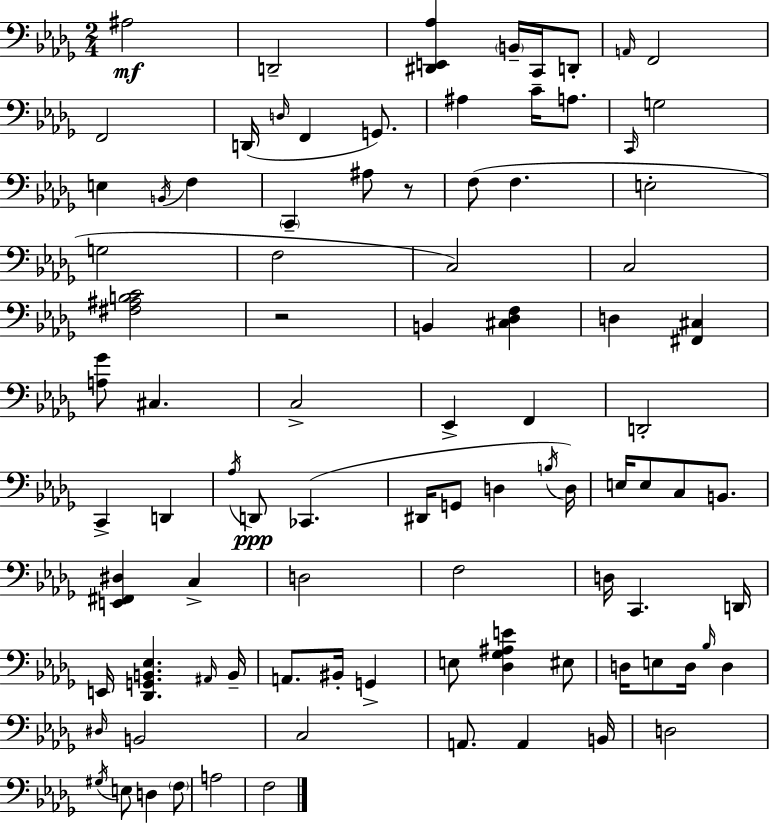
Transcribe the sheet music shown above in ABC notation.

X:1
T:
M:2/4
L:1/8
K:Bbm clef=bass
!mf!^A,4 | !tenuto!=D,,4 | [^D,,=E,,A,]2 !tenuto!=B,,/2 C,,/2 .=D,, | {=A,,/2} F,,4 |
F,,4 | (=D,,/2 {=D,/2} F,,2 =G,,3/2) | ^A,2 !tenuto!C/2 =A,3/2 | {C,,/2} =G,4 |
=E,2 {/=B,,/2} F,2 | !tenuto!C,,2 ^A, z | (F, F,3 | .=E,4 |
=G,4 | F,4 | C,4) | C,4 |
[^F,^A,=B,C]4 | z4 | =B,,2 [^C,D,F,]2 | =D,2 [^F,,^C,]2 |
[=A,G] ^C,3 | !accent!C,4 | !accent!E,,2 F,,2 | .=D,,4 |
!accent!C,,2 =D,,2 | {/A,/2} !ppp!=D,, (_C,,3 | ^D,,/2 =G,, =D,2 {/=B,/2} =D,/2) | =E,/2 =E, C, =B,,3/2 |
[=E,,^F,,^D,]2 !accent!C,2 | =D,4 | F,4 | =D,/2 C,,3 =D,,/2 |
=E,,/2 [D,,=G,,=B,,_E,]3 {^A,,/2} !tenuto!=B,,/2 | =A,,3/2 .^B,,/2 !accent!=G,,2 | =E, [D,G,^A,=E]2 ^E, | =D,/2 =E, =D,/2 {B,/2} =D,2 |
{^D,/2} =B,,4 | C,4 | =A,,3/2 =A,,2 =B,,/2 | =D,4 |
{/^G,/2} =E, =D,2 F, | =A,4 | F,4 |]